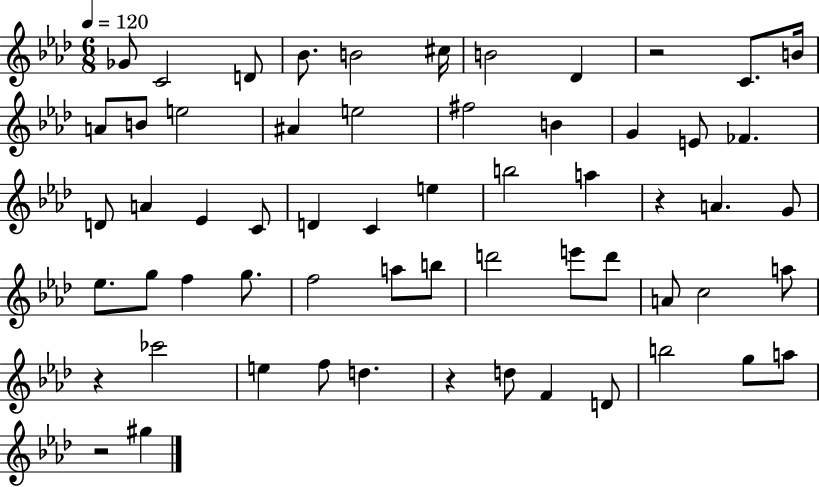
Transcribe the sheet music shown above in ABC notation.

X:1
T:
M:6/8
L:1/8
Q:1/4=120
K:Ab
_G C4 =D | B3/2 =B4 ^c/2 | =B4 D2 | z4 C3/2 =B/2 |
=A =B =e4 | ^A2 =e4 | ^f4 =B2 | G2 =E _F3 |
=D =A2 E2 C | =D2 C2 =e2 | =b4 =a2 | z2 =A3 G |
e3/2 g f2 g3/2 | f4 =a =b | =d'4 =e' =d' | =A c4 =a |
z2 _c'4 | =e2 f =d3 | z2 =d F2 =D | =b4 g =a |
z4 ^g2 |]